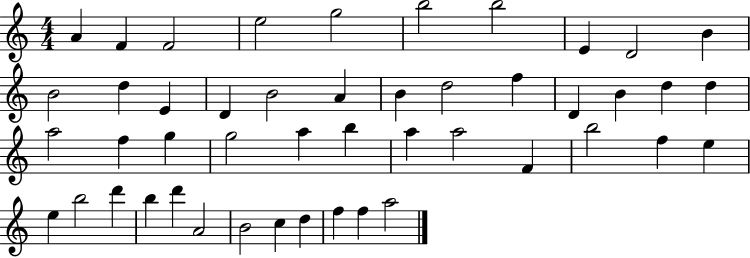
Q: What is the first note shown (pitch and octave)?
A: A4